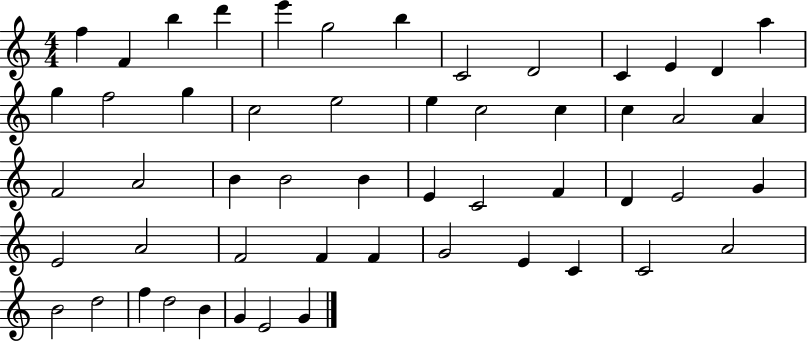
{
  \clef treble
  \numericTimeSignature
  \time 4/4
  \key c \major
  f''4 f'4 b''4 d'''4 | e'''4 g''2 b''4 | c'2 d'2 | c'4 e'4 d'4 a''4 | \break g''4 f''2 g''4 | c''2 e''2 | e''4 c''2 c''4 | c''4 a'2 a'4 | \break f'2 a'2 | b'4 b'2 b'4 | e'4 c'2 f'4 | d'4 e'2 g'4 | \break e'2 a'2 | f'2 f'4 f'4 | g'2 e'4 c'4 | c'2 a'2 | \break b'2 d''2 | f''4 d''2 b'4 | g'4 e'2 g'4 | \bar "|."
}